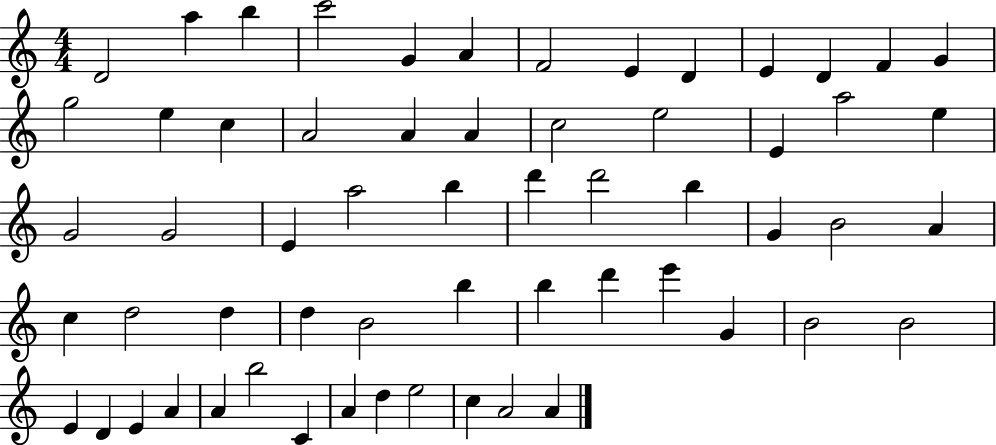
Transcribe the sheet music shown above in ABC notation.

X:1
T:
M:4/4
L:1/8
K:C
D4 a2 b2 | c'4 G2 A2 | F4 E2 D2 | E2 D2 F2 G2 |
g4 e2 c2 | A4 A2 A2 | c4 e4 | E2 a4 e2 |
G4 G4 | E2 a4 b2 | d'2 d'4 b2 | G2 B4 A2 |
c2 d4 d2 | d2 B4 b2 | b2 d'2 e'2 G2 | B4 B4 |
E2 D2 E2 A2 | A2 b4 C2 | A2 d2 e4 | c2 A4 A2 |]